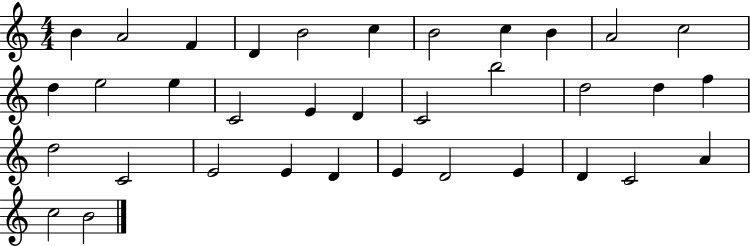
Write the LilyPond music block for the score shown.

{
  \clef treble
  \numericTimeSignature
  \time 4/4
  \key c \major
  b'4 a'2 f'4 | d'4 b'2 c''4 | b'2 c''4 b'4 | a'2 c''2 | \break d''4 e''2 e''4 | c'2 e'4 d'4 | c'2 b''2 | d''2 d''4 f''4 | \break d''2 c'2 | e'2 e'4 d'4 | e'4 d'2 e'4 | d'4 c'2 a'4 | \break c''2 b'2 | \bar "|."
}